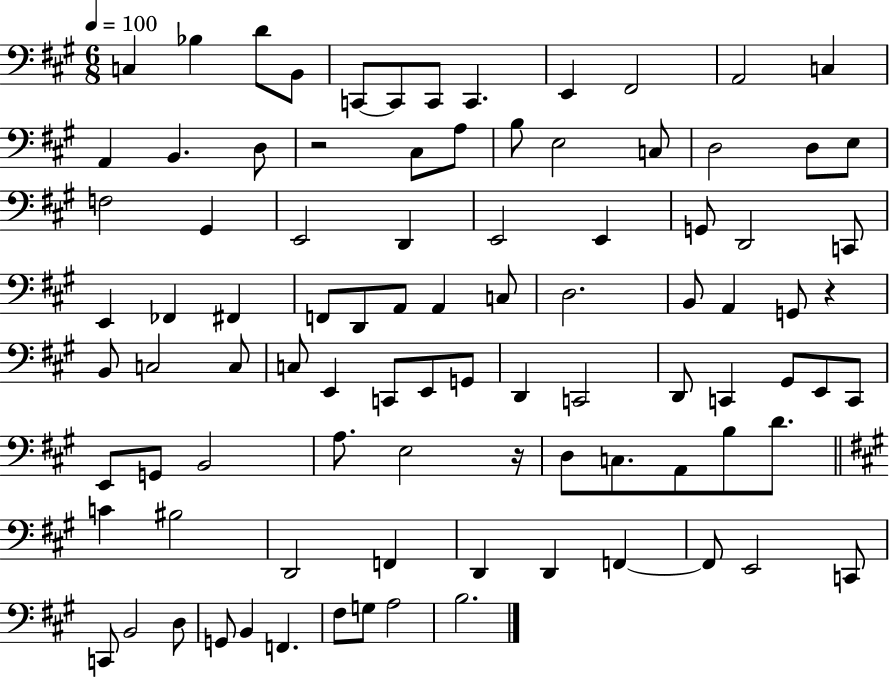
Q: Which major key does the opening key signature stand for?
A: A major